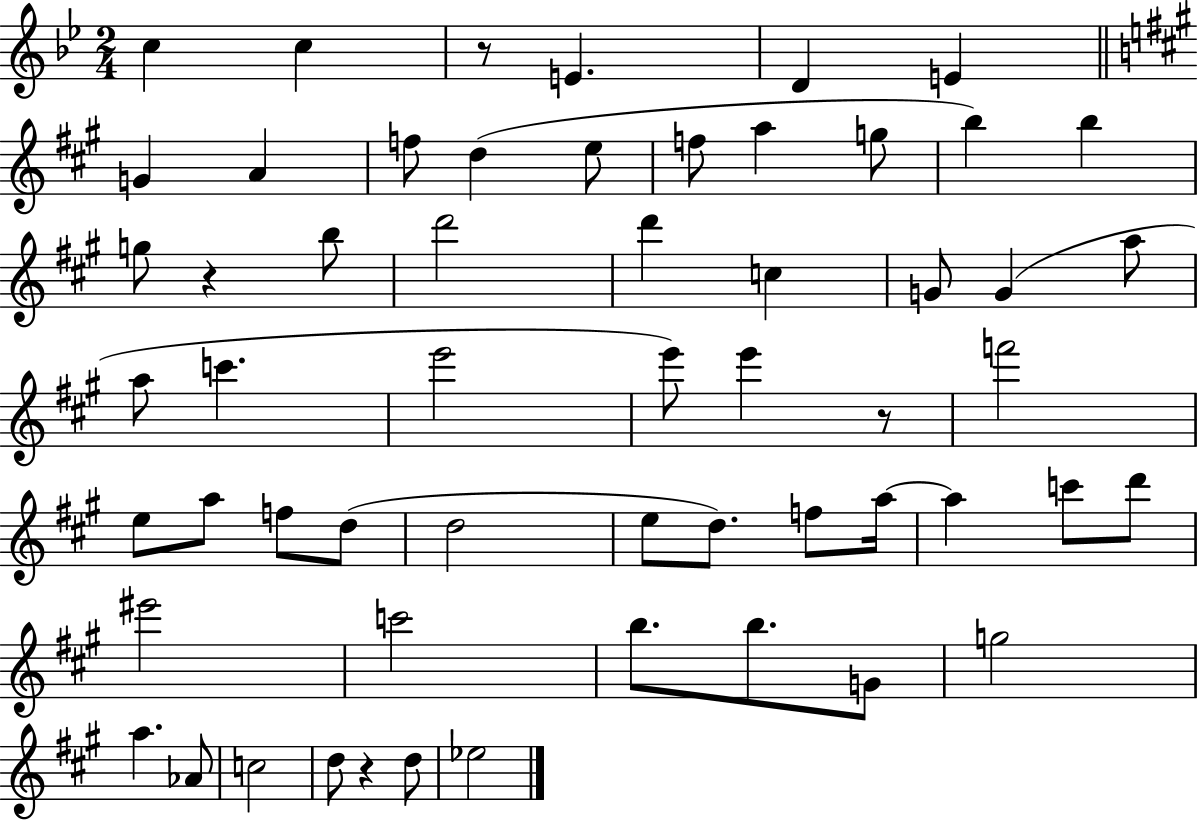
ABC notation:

X:1
T:
M:2/4
L:1/8
K:Bb
c2 c2 | z =E3 | D2 =E2 ||
K:A
=G2 A2 | =f (d2 e | =f a2 =g | b2) b2 |
=g z2 b | d'4 | d'2 =c2 | =G (=G2 a |
a =c'3 | e'4 | e') e'2 z | =f'4 |
e a =f (d | d4 | e d3/2) =f a/2- | a2 =c' d' |
^e'4 | =c'4 | b3/2 b3/2 =G | =g4 |
a3 _A | =c4 | d z2 d | _e4 |]